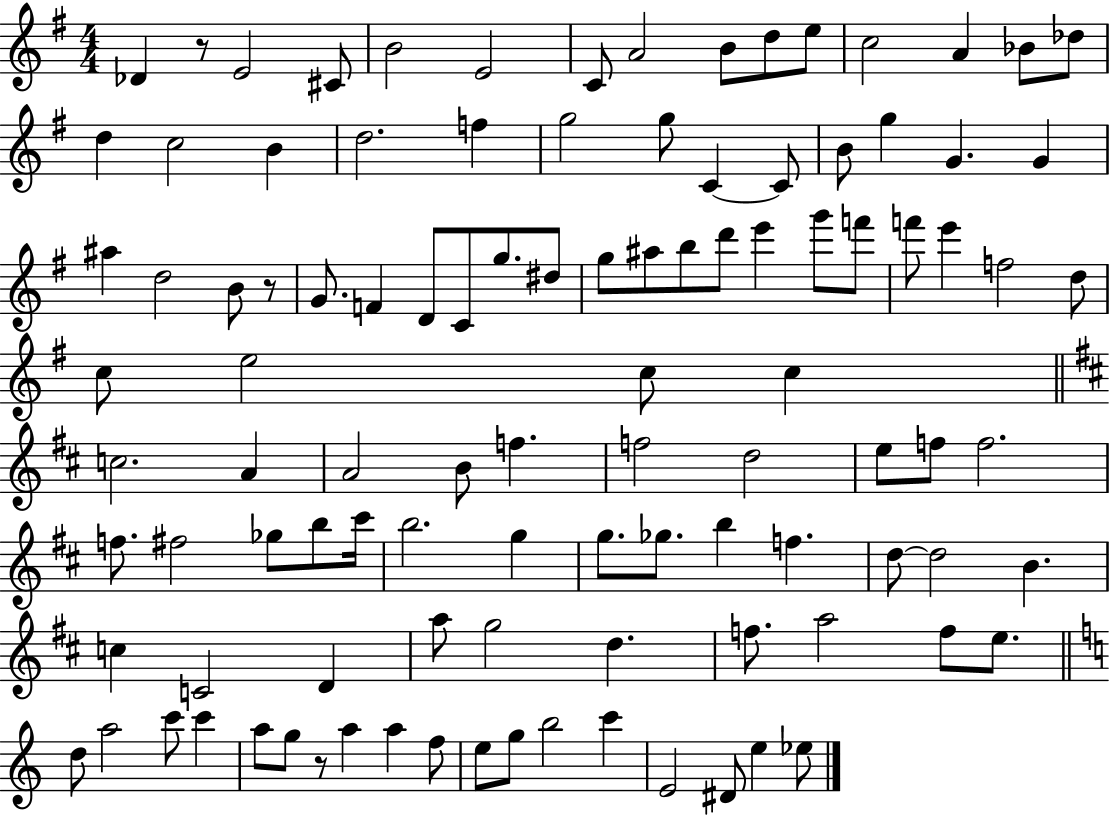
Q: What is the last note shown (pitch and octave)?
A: Eb5